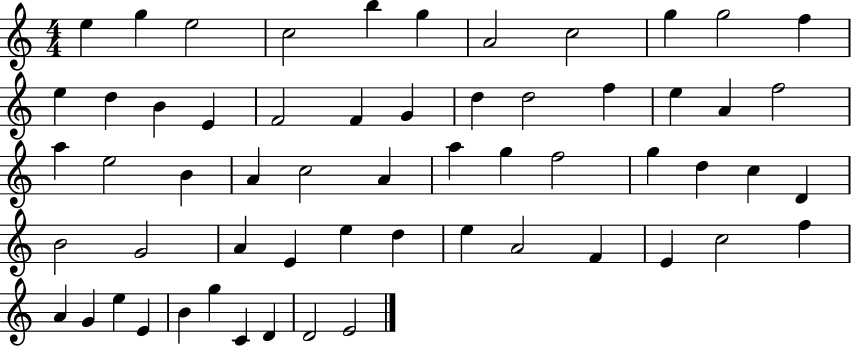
{
  \clef treble
  \numericTimeSignature
  \time 4/4
  \key c \major
  e''4 g''4 e''2 | c''2 b''4 g''4 | a'2 c''2 | g''4 g''2 f''4 | \break e''4 d''4 b'4 e'4 | f'2 f'4 g'4 | d''4 d''2 f''4 | e''4 a'4 f''2 | \break a''4 e''2 b'4 | a'4 c''2 a'4 | a''4 g''4 f''2 | g''4 d''4 c''4 d'4 | \break b'2 g'2 | a'4 e'4 e''4 d''4 | e''4 a'2 f'4 | e'4 c''2 f''4 | \break a'4 g'4 e''4 e'4 | b'4 g''4 c'4 d'4 | d'2 e'2 | \bar "|."
}